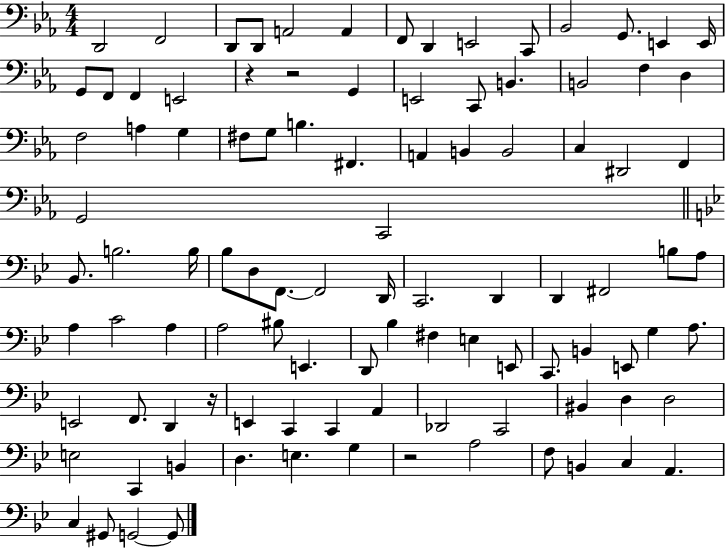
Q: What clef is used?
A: bass